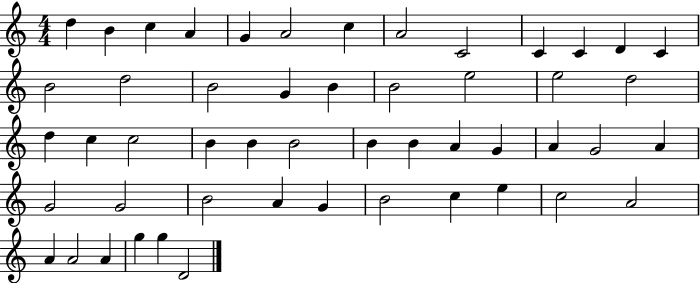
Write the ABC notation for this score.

X:1
T:
M:4/4
L:1/8
K:C
d2 B2 c2 A2 | G2 A4 c2 | A4 C4 | C2 C2 D2 C2 |
B4 d4 | B4 G2 B2 | B4 e4 | e4 d4 |
d2 c2 c4 | B2 B2 B4 | B2 B2 A2 G2 | A2 G4 A2 |
G4 G4 | B4 A2 G2 | B4 c2 e2 | c4 A4 |
A2 A4 A2 | g2 g2 D4 |]